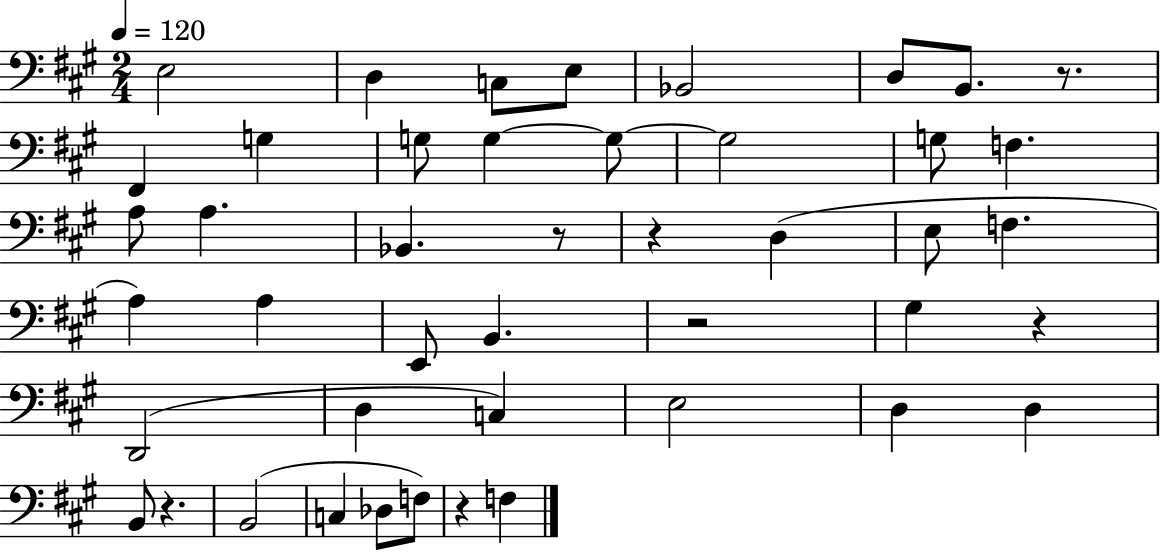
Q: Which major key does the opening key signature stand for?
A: A major